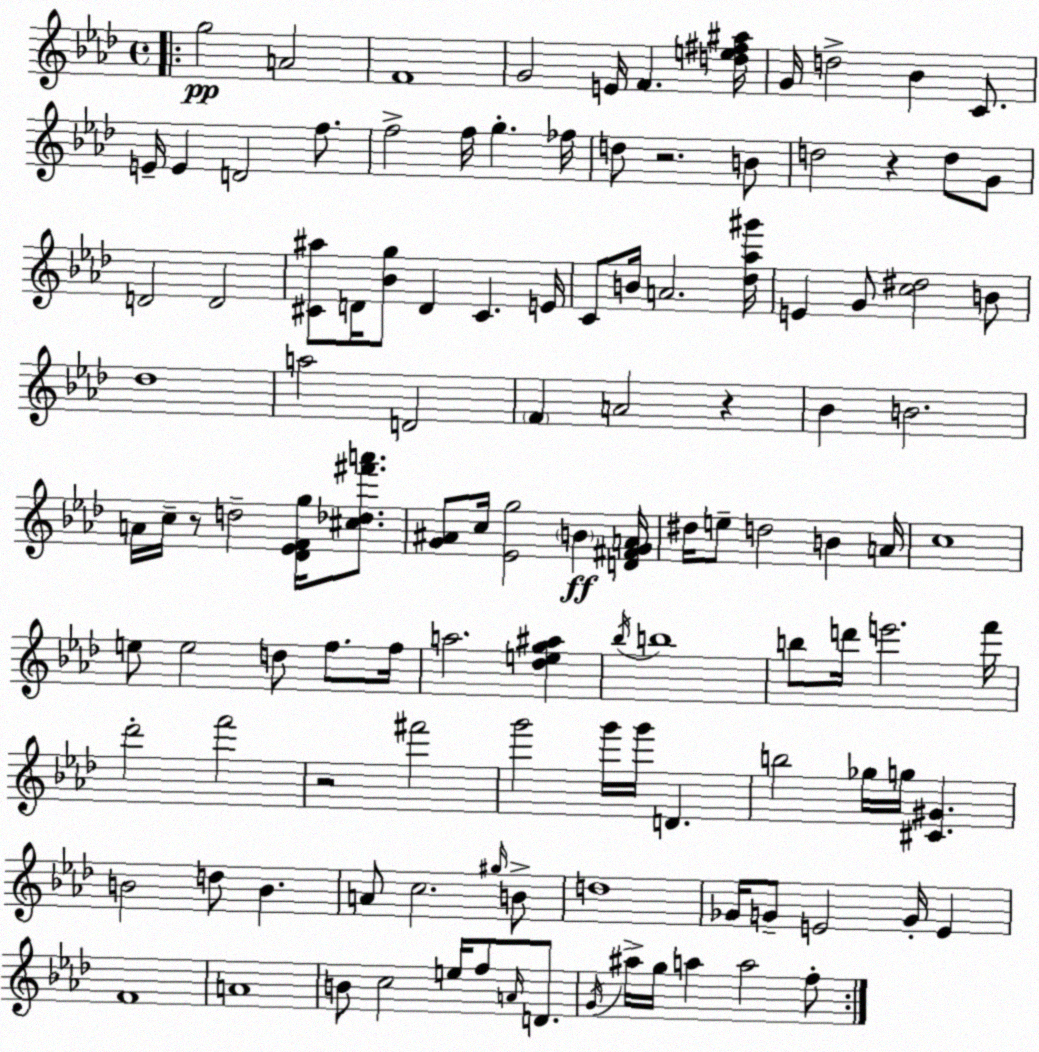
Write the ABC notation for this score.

X:1
T:
M:C
L:1/8
K:Ab
|: !pp!g4 =A4 | F8 | G4 =E/2 F3 [=d=e^f^a]/2 | G/2 !accent!=d4 B2 C3/2 |
!tenuto!=E/2 =E2 =D4 f3/2 | !accent!f4 f/2 .g3 _f/2 | =d z6 =B | =d4 z2 =d G |
=D4 =D4 | [^C^a] =D/2 [Bg] =D2 ^C3 =E/2 | C =B/2 =A6 [d_a^g']/2 | =E2 G [c^d]4 =B |
d8 | =a4 =D4 | F2 =A4 z2 | B2 =B6 |
=A/2 !tenuto!c/2 z !tenuto!=d4 [_DEFg]/2 [^c_d^f'=a']3/2 | [G^A] c/2 [Eg]4 !ff!=B2 [=D^FG=A]/2 | ^d/2 !tenuto!=e =d4 =B2 =A/2 | c8 |
=e =e4 =d f3/2 f/2 | =a6 [d=eg^a]2 | {/b/2} =b8 | =b =d'/2 =e'6 f'/2 |
.d'4 f'4 | z4 ^f'4 | g'4 g'/2 g'/2 =D3 | =b4 _g/2 =g/2 [^C^G]3 |
=B4 =d =B3 | =A c6 {^g/2} !accent!=B | =d8 | _G/2 !tenuto!=G =E4 .=G/2 =E2 |
F8 | =A8 | =B c4 =e/2 f {=A/2} =D3/2 | {/G/2} !accent!^a/2 g/2 =a2 =a4 .f :|